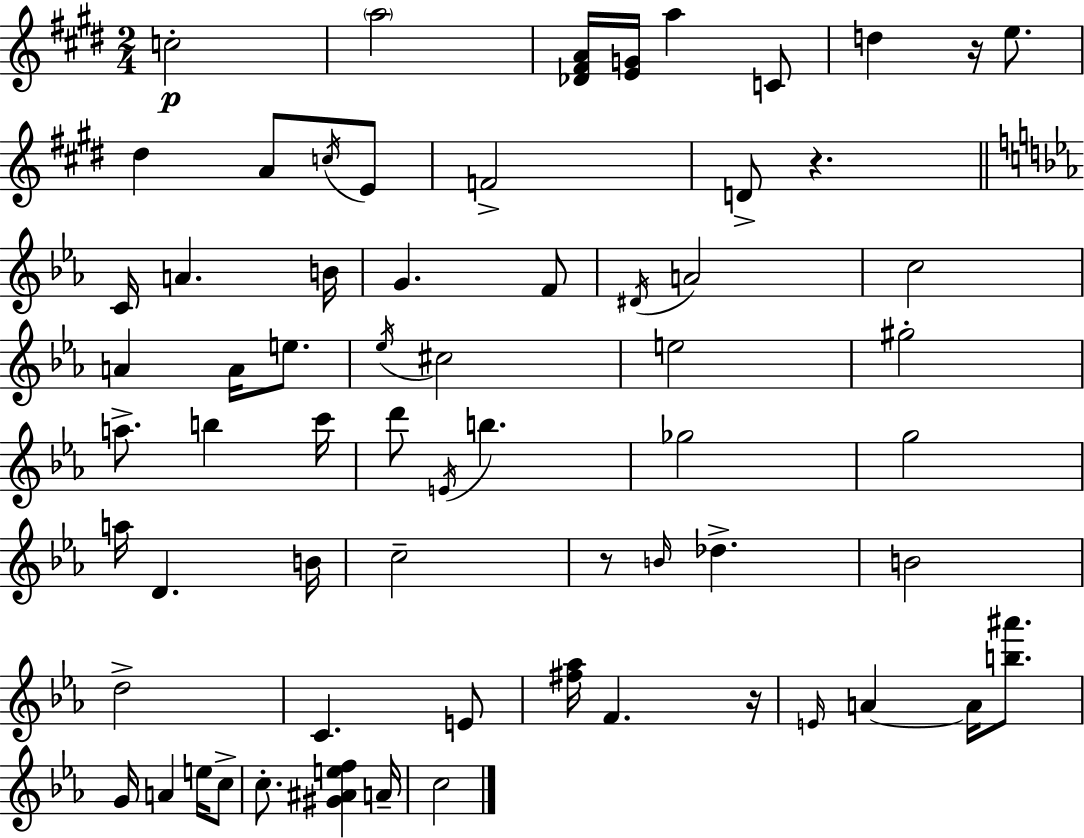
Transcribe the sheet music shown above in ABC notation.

X:1
T:
M:2/4
L:1/8
K:E
!p!.=c4 | a4 | [_DFA]/2 [E=G]/2 a2 =C | =d2 z/2 e3/2 |
d2 A {/=c/2} E | !accent!=F4 | !accent!=D z3 ||
K:Eb
C/2 =A3 =B/2 | G3 F | {/^D/2} =A4 | c4 |
=A2 =A/2 =e3/2 | {/e/2} ^c4 | =e4 | .^g4 |
!accent!=a3/2 =b2 c'/2 | d' {/=E/2} =b3 | _g4 | g4 |
=a/2 D3 =B/2 | !tenuto!c4 | z {=B/2} !accent!_d3 | =B4 |
!accent!d4 | C3 =E | [^fa]/2 =F3 z/2 | {=E/2} =A2- =A/2 [=b^a']3/2 |
G/2 =A2 =e/2 !accent!c | .c3/2 [^G^A=ef]2 !tenuto!=A/2 | c4 |]